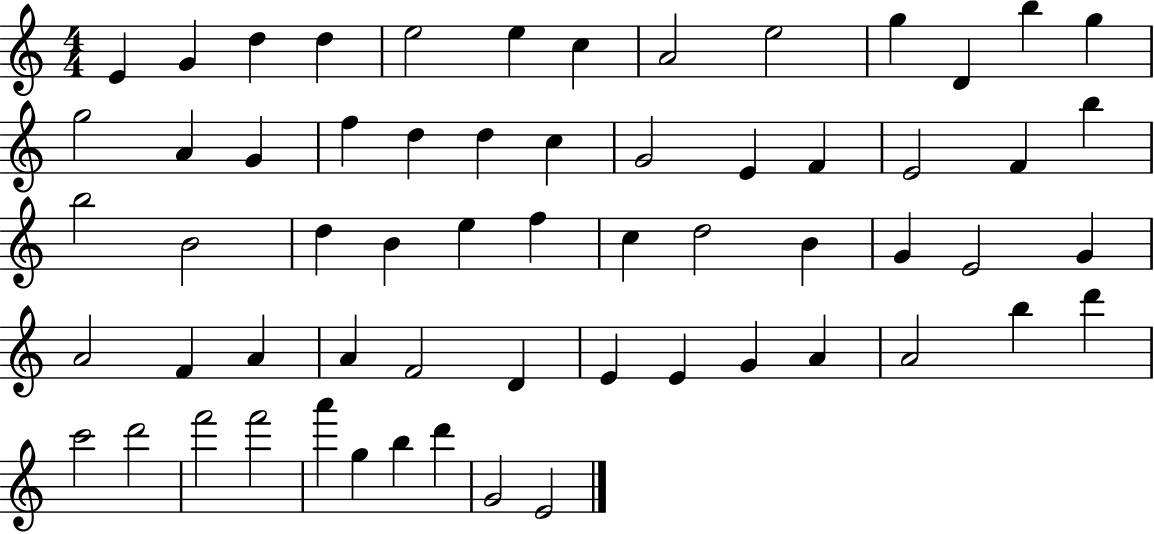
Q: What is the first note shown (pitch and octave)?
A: E4